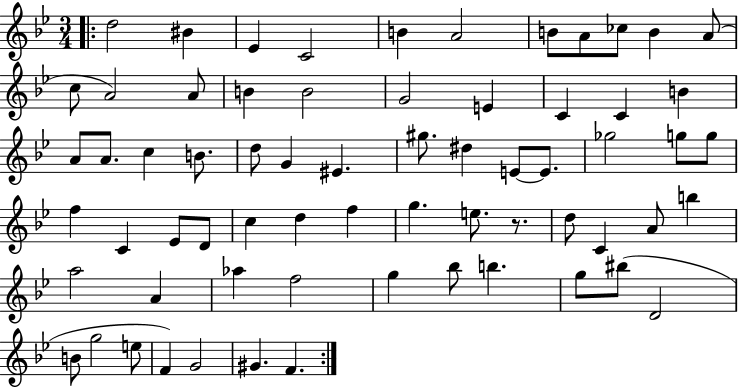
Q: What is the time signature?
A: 3/4